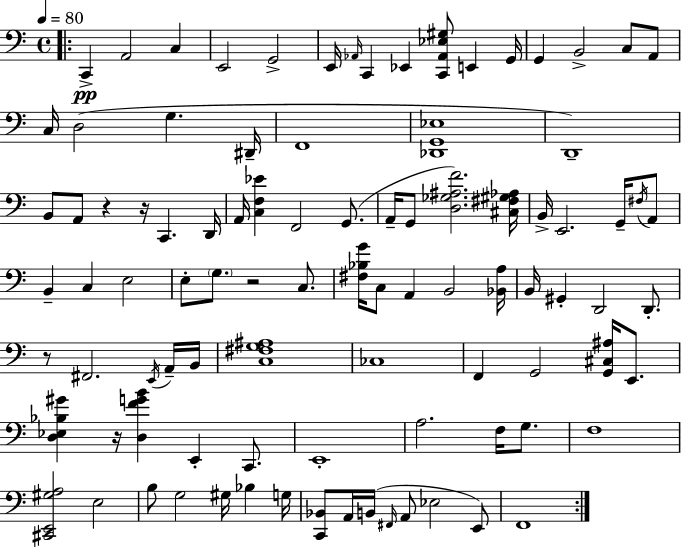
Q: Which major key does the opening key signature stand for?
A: C major